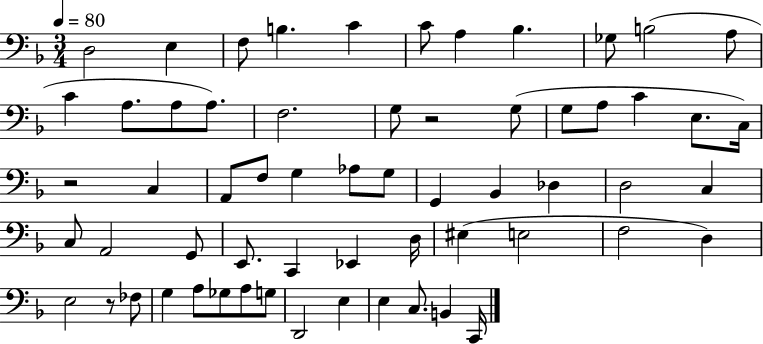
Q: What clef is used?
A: bass